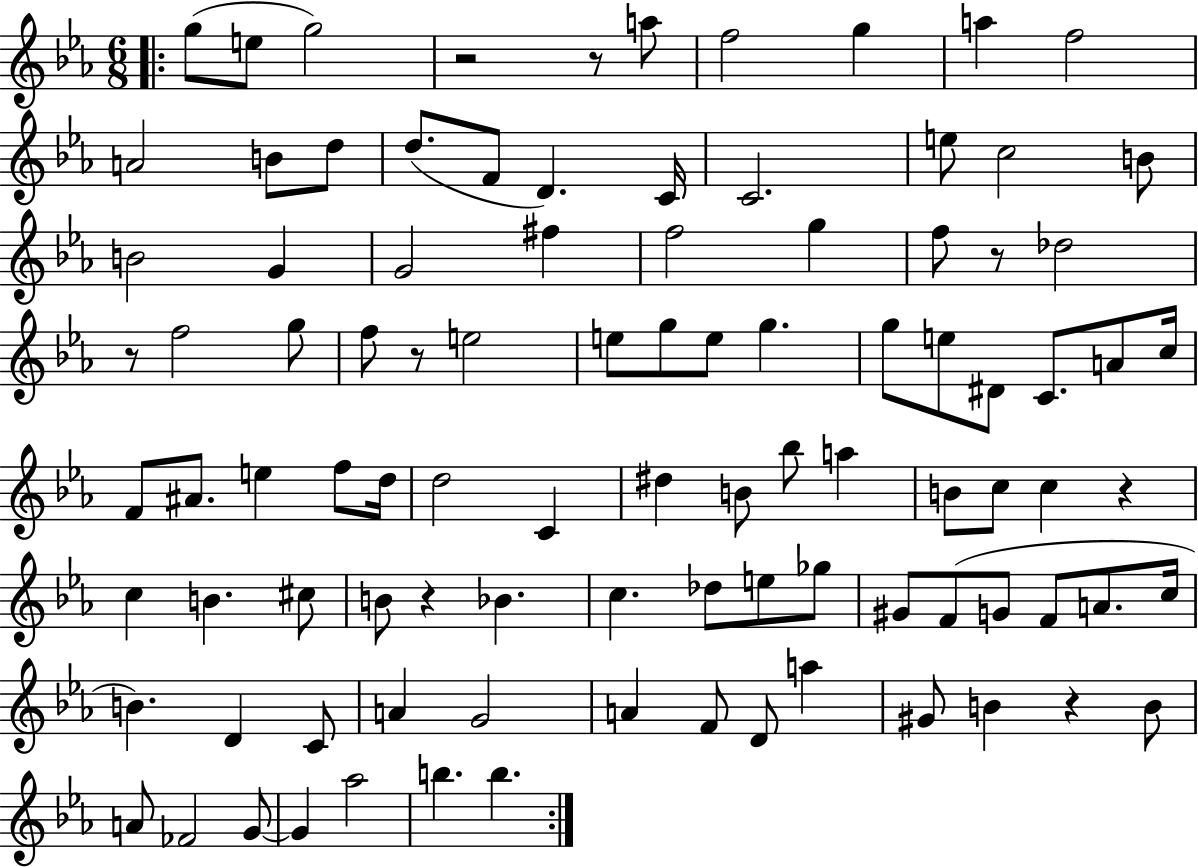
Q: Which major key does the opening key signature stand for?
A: Eb major